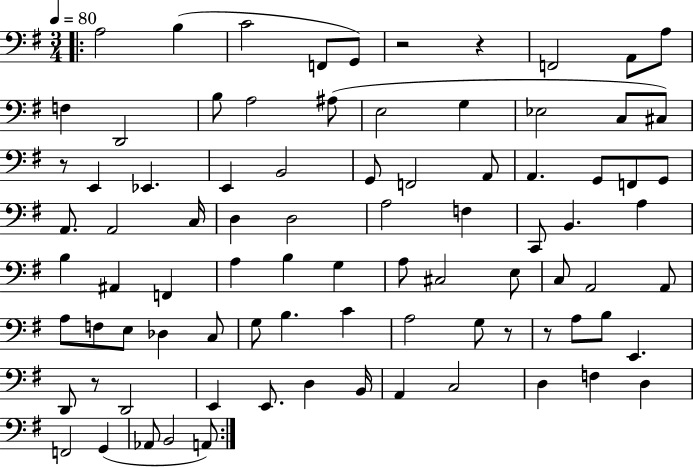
{
  \clef bass
  \numericTimeSignature
  \time 3/4
  \key g \major
  \tempo 4 = 80
  \repeat volta 2 { \bar ".|:" a2 b4( | c'2 f,8 g,8) | r2 r4 | f,2 a,8 a8 | \break f4 d,2 | b8 a2 ais8( | e2 g4 | ees2 c8 cis8) | \break r8 e,4 ees,4. | e,4 b,2 | g,8 f,2 a,8 | a,4. g,8 f,8 g,8 | \break a,8. a,2 c16 | d4 d2 | a2 f4 | c,8 b,4. a4 | \break b4 ais,4 f,4 | a4 b4 g4 | a8 cis2 e8 | c8 a,2 a,8 | \break a8 f8 e8 des4 c8 | g8 b4. c'4 | a2 g8 r8 | r8 a8 b8 e,4. | \break d,8 r8 d,2 | e,4 e,8. d4 b,16 | a,4 c2 | d4 f4 d4 | \break f,2 g,4( | aes,8 b,2 a,8) | }
}